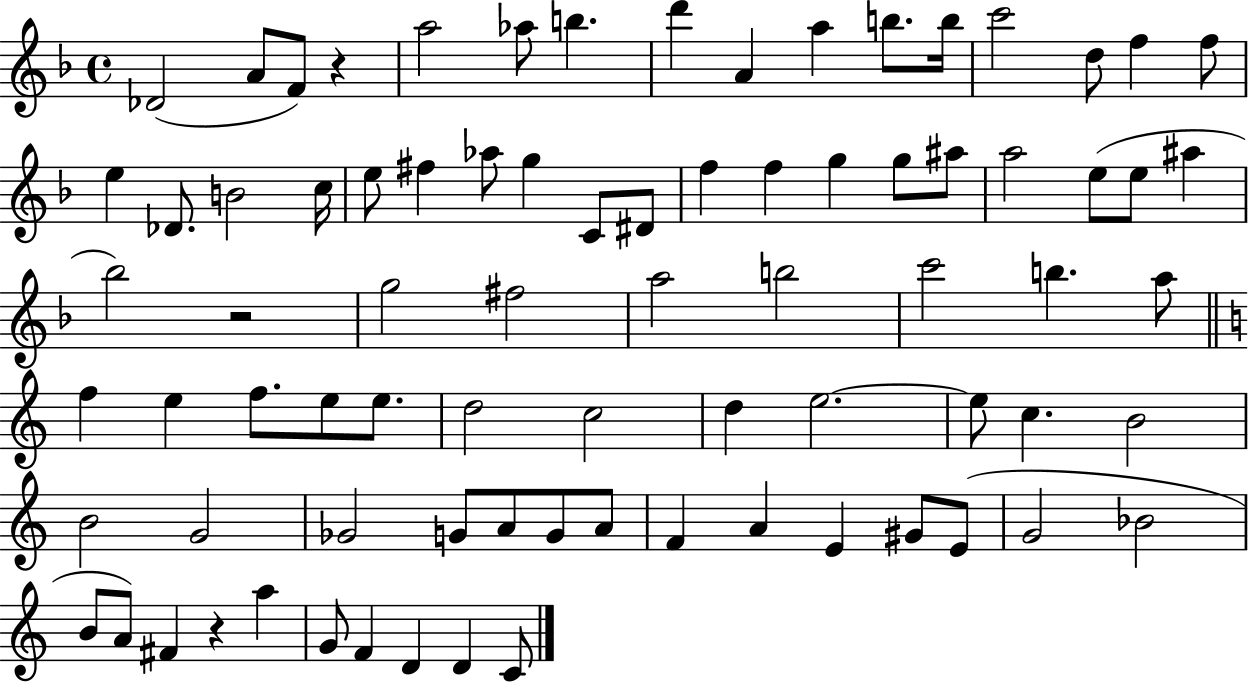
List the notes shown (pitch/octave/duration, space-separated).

Db4/h A4/e F4/e R/q A5/h Ab5/e B5/q. D6/q A4/q A5/q B5/e. B5/s C6/h D5/e F5/q F5/e E5/q Db4/e. B4/h C5/s E5/e F#5/q Ab5/e G5/q C4/e D#4/e F5/q F5/q G5/q G5/e A#5/e A5/h E5/e E5/e A#5/q Bb5/h R/h G5/h F#5/h A5/h B5/h C6/h B5/q. A5/e F5/q E5/q F5/e. E5/e E5/e. D5/h C5/h D5/q E5/h. E5/e C5/q. B4/h B4/h G4/h Gb4/h G4/e A4/e G4/e A4/e F4/q A4/q E4/q G#4/e E4/e G4/h Bb4/h B4/e A4/e F#4/q R/q A5/q G4/e F4/q D4/q D4/q C4/e